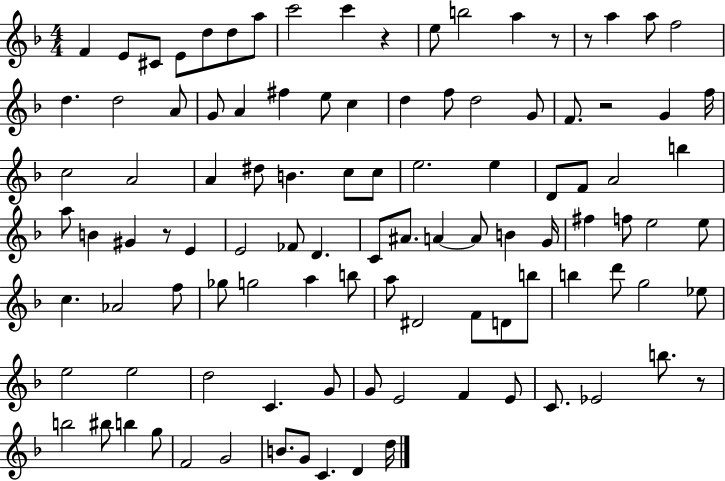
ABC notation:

X:1
T:
M:4/4
L:1/8
K:F
F2 E ^C E d d a | c'4 c'2 z2 | e =b4 a2 z | z a2 a f4 |
d3 d4 A | G A2 ^f2 e c2 | d2 f d4 G | F3/2 z4 G2 f/2 |
c4 A4 | A2 ^d =B3 c c | e6 e2 | D F A4 =b2 |
a =B2 ^G2 z E2 | E4 _F D3 | C ^A3/2 =A2- =A =B2 G/2 | ^f2 =f e4 e |
c3 _A4 f | _g =g4 a2 =b | a ^D4 F =D =b | =b2 d' g4 _e |
e4 e4 | d4 C3 G | G E4 F2 E | C3/2 _E4 =b3/2 z |
=b4 ^b =b2 g | F4 G4 | =B3/2 G C3 D2 d/2 |]